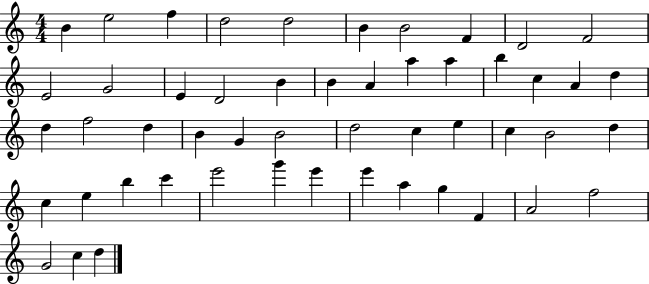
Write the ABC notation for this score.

X:1
T:
M:4/4
L:1/8
K:C
B2 e4 f2 | d4 d4 | B2 B4 F2 | D4 F4 |
E4 G4 | E2 D4 B2 | B2 A2 a2 a2 | b2 c2 A2 d2 |
d2 f4 d2 | B2 G2 B4 | d4 c2 e2 | c2 B4 d2 |
c2 e2 b2 c'2 | e'4 g'2 e'2 | e'2 a2 g2 F2 | A4 f4 |
G4 c2 d2 |]